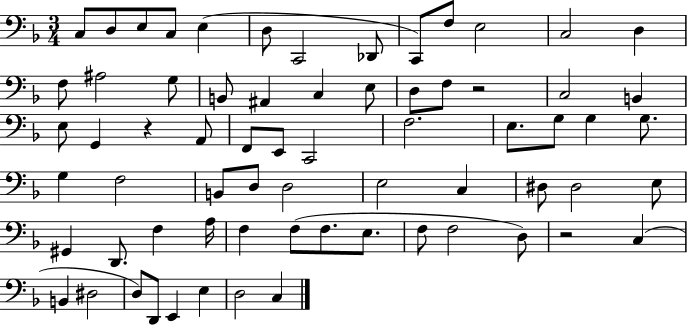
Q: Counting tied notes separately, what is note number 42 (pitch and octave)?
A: C3